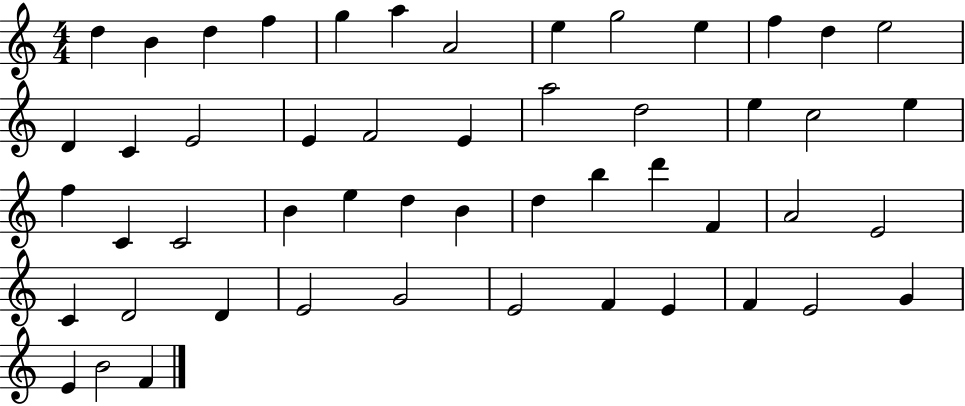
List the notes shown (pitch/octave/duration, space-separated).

D5/q B4/q D5/q F5/q G5/q A5/q A4/h E5/q G5/h E5/q F5/q D5/q E5/h D4/q C4/q E4/h E4/q F4/h E4/q A5/h D5/h E5/q C5/h E5/q F5/q C4/q C4/h B4/q E5/q D5/q B4/q D5/q B5/q D6/q F4/q A4/h E4/h C4/q D4/h D4/q E4/h G4/h E4/h F4/q E4/q F4/q E4/h G4/q E4/q B4/h F4/q